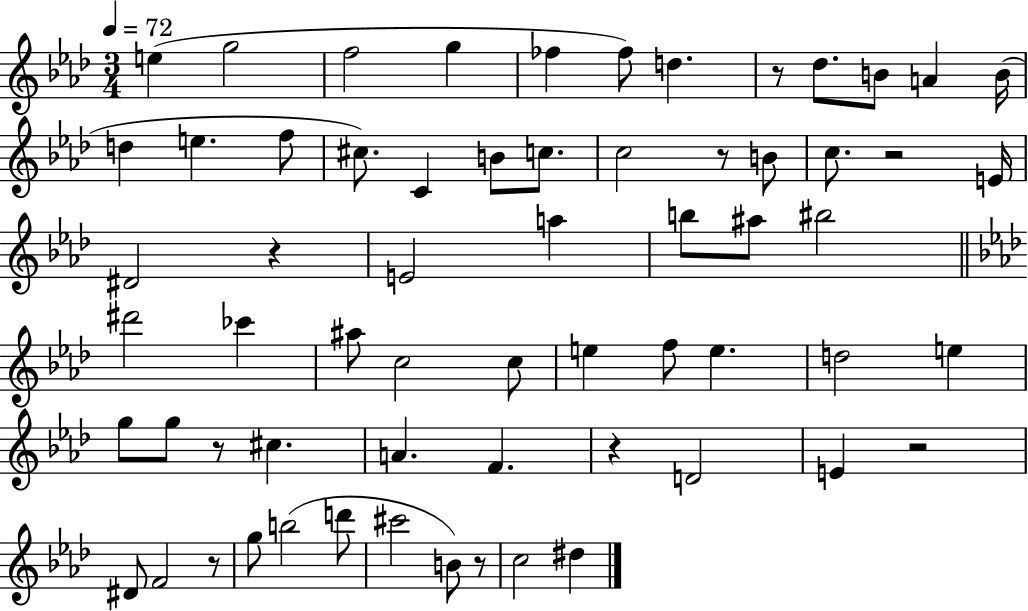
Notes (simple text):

E5/q G5/h F5/h G5/q Fb5/q Fb5/e D5/q. R/e Db5/e. B4/e A4/q B4/s D5/q E5/q. F5/e C#5/e. C4/q B4/e C5/e. C5/h R/e B4/e C5/e. R/h E4/s D#4/h R/q E4/h A5/q B5/e A#5/e B#5/h D#6/h Cb6/q A#5/e C5/h C5/e E5/q F5/e E5/q. D5/h E5/q G5/e G5/e R/e C#5/q. A4/q. F4/q. R/q D4/h E4/q R/h D#4/e F4/h R/e G5/e B5/h D6/e C#6/h B4/e R/e C5/h D#5/q